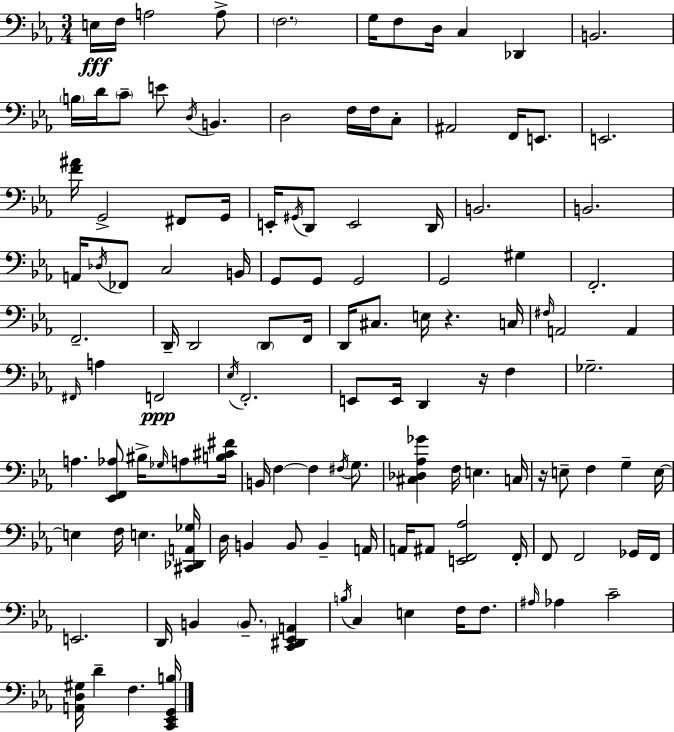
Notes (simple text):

E3/s F3/s A3/h A3/e F3/h. G3/s F3/e D3/s C3/q Db2/q B2/h. B3/s D4/s C4/e E4/e {D3/s} B2/q. D3/h F3/s F3/s C3/e A#2/h F2/s E2/e. E2/h. [F4,A#4]/s G2/h F#2/e G2/s E2/s {G#2/s} D2/e E2/h D2/s B2/h. B2/h. A2/s {Db3/s} Fb2/e C3/h B2/s G2/e G2/e G2/h G2/h G#3/q F2/h. F2/h. D2/s D2/h D2/e F2/s D2/s C#3/e. E3/s R/q. C3/s {F#3/s} A2/h A2/q {F#2/s} A3/q F2/h {Eb3/s} F2/h. E2/e E2/s D2/q R/s F3/q Gb3/h. A3/q. [Eb2,F2,Ab3]/e B#3/s {Gb3/s} A3/e [B3,C#4,F#4]/s B2/s F3/q F3/q {F#3/s} G3/e. [C#3,Db3,Ab3,Gb4]/q F3/s E3/q. C3/s R/s E3/e F3/q G3/q E3/s E3/q F3/s E3/q. [C#2,Db2,A2,Gb3]/s D3/s B2/q B2/e B2/q A2/s A2/s A#2/e [E2,F2,Ab3]/h F2/s F2/e F2/h Gb2/s F2/s E2/h. D2/s B2/q B2/e. [C2,D#2,Eb2,A2]/q {B3/s} C3/q E3/q F3/s F3/e. {A#3/s} Ab3/q C4/h [A2,D3,G#3]/s D4/q F3/q. [C2,Eb2,G2,B3]/s